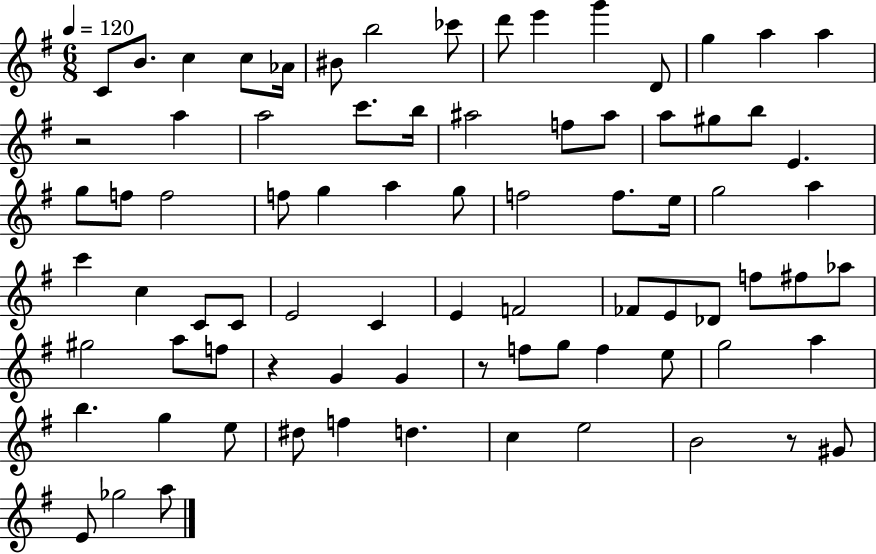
{
  \clef treble
  \numericTimeSignature
  \time 6/8
  \key g \major
  \tempo 4 = 120
  c'8 b'8. c''4 c''8 aes'16 | bis'8 b''2 ces'''8 | d'''8 e'''4 g'''4 d'8 | g''4 a''4 a''4 | \break r2 a''4 | a''2 c'''8. b''16 | ais''2 f''8 ais''8 | a''8 gis''8 b''8 e'4. | \break g''8 f''8 f''2 | f''8 g''4 a''4 g''8 | f''2 f''8. e''16 | g''2 a''4 | \break c'''4 c''4 c'8 c'8 | e'2 c'4 | e'4 f'2 | fes'8 e'8 des'8 f''8 fis''8 aes''8 | \break gis''2 a''8 f''8 | r4 g'4 g'4 | r8 f''8 g''8 f''4 e''8 | g''2 a''4 | \break b''4. g''4 e''8 | dis''8 f''4 d''4. | c''4 e''2 | b'2 r8 gis'8 | \break e'8 ges''2 a''8 | \bar "|."
}